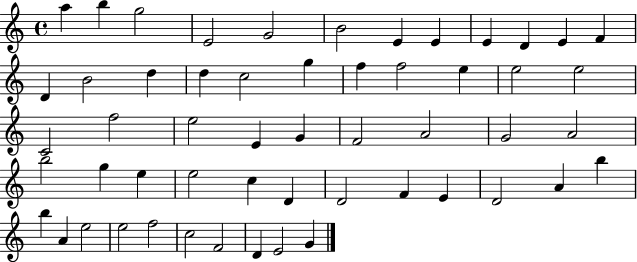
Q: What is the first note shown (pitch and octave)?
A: A5